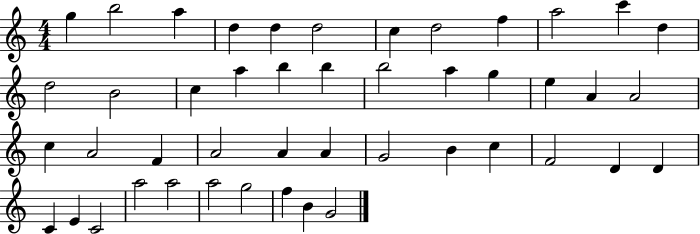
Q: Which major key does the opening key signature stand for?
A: C major